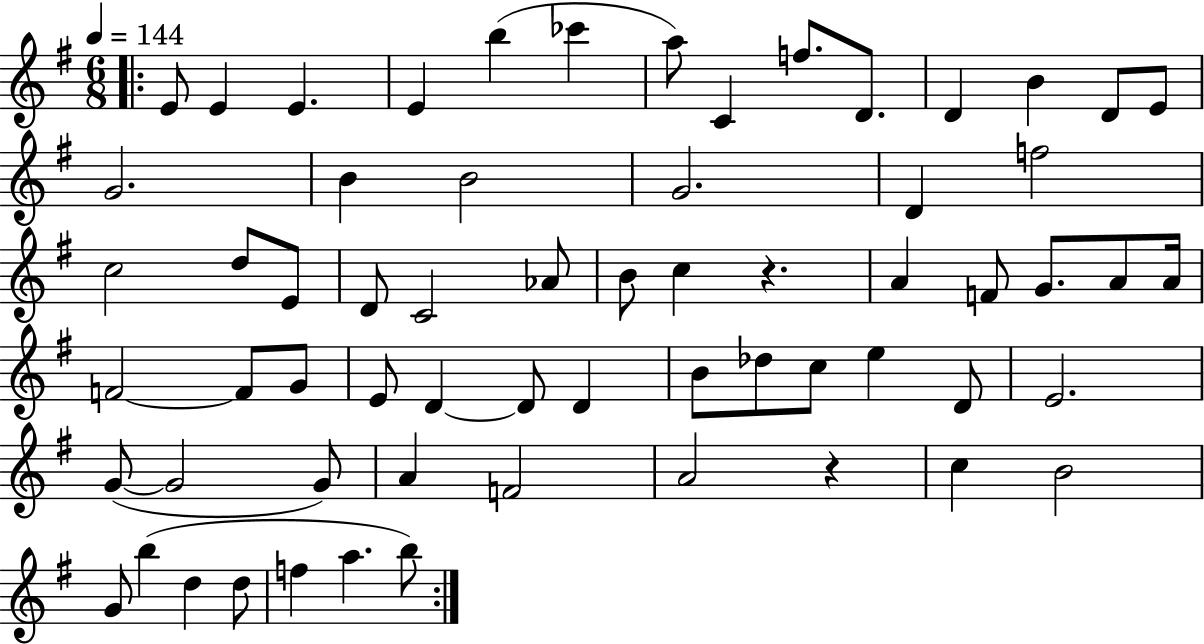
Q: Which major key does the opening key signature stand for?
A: G major